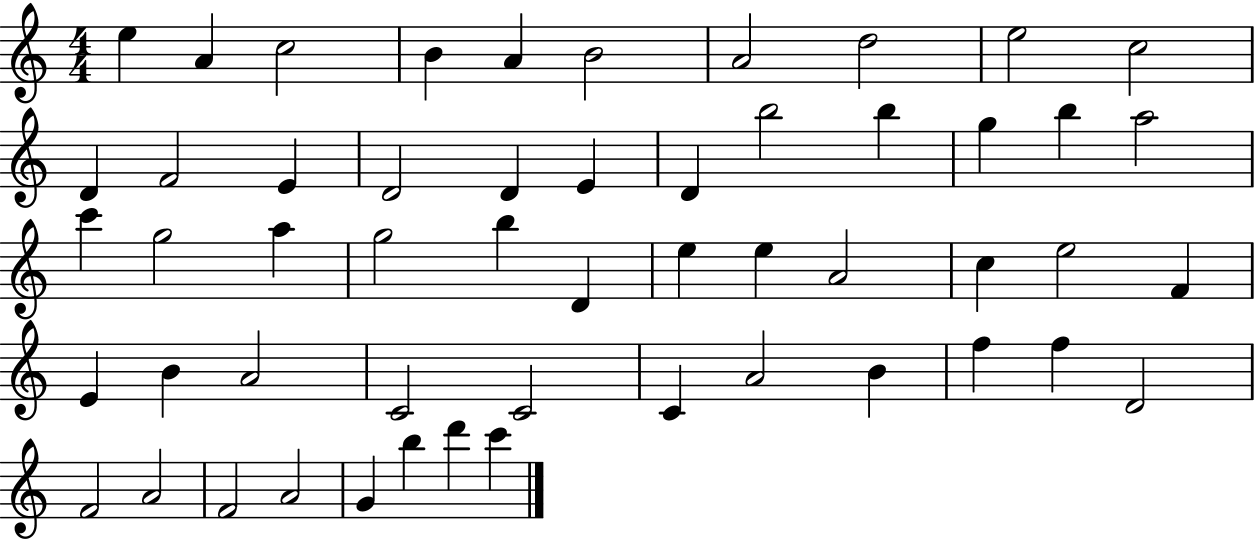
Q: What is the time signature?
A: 4/4